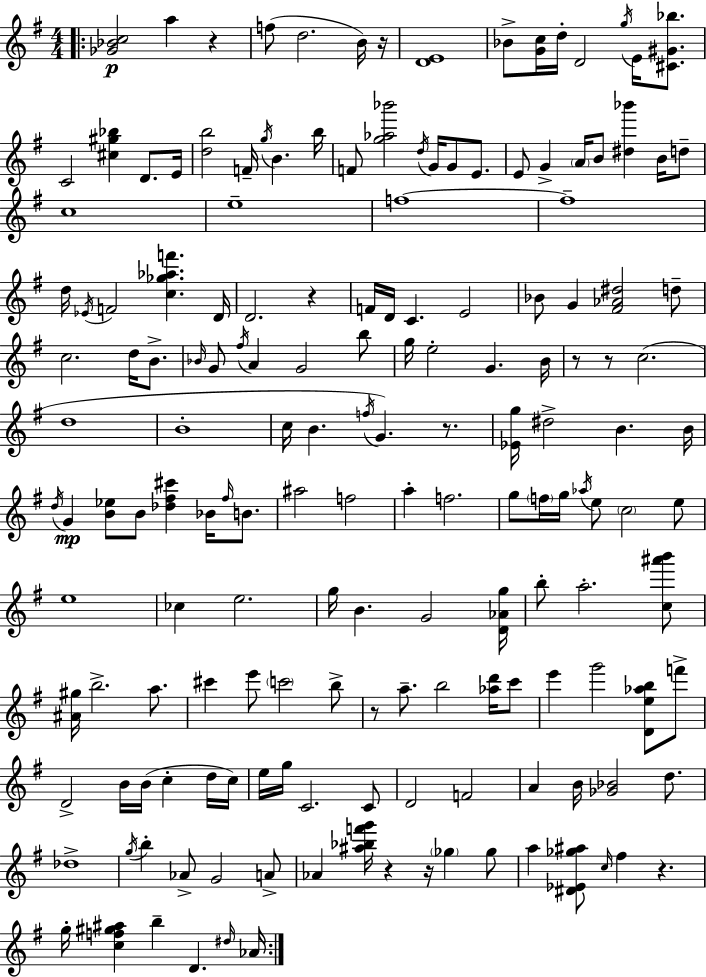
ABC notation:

X:1
T:
M:4/4
L:1/8
K:Em
|: !p![_G_Bc]4 a2 z2 | (=f d6 B/2) z/2 | [DE]8 | !accent!_B [Gc]/2 .d/2 D4 {/g/2} E/2 [^C^G_b]3/2 |
C4 [^c^g_b]2 D3/2 E/2 | [db]4 !tenuto!=F/2 {/g/2} B3 b/2 | =F [g_a_b']4 {/d/2} G/2 G E3/2 | E !accent!G2 A/2 B [^d_b']2 =B/2 !tenuto!=d |
c8 | !tenuto!e8 | =f8- | !tenuto!=f8 |
d/2 {/_E/2} =F4 [c_g_a=f']3 D/2 | D6 z2 | =F/2 D/2 C3 E4 | _B G2 [F_A^d]4 !tenuto!=d |
c6 d/2 !accent!B3/2 | {_B/2} G {/f/2} A2 G4 =b | g/2 .e4 G3 B/2 | z z (c6 |
d8 | .B8 | c/2 B3 {/=f/2} G3) z3/2 | [_Eg]/2 !accent!^d4 B3 B/2 |
{/d/2} !mp!G2 [B_e] B [_df^c']2 _B/2 {f/2} =B3/2 | ^a4 =f4 | .a2 =f6 | g =f/2 g/2 {/_a/2} e c4 e |
e8 | _c2 e6 | g/2 B3 G4 [D_Ag]/2 | .b .a6 [c^a'b'] |
[^A^g]/2 !accent!b6 =a3/2 | ^c'2 e' =c'4 !accent!b | z !tenuto!a3/2 b4 [_ad']/2 c' | e'2 g'4 [De_ab] !accent!=f' |
!accent!D4 B/2 (B/2 .c2 d/2 c/2) | e/2 g/2 C6 C | D4 =F4 | A2 B/2 [_G_B]4 d3/2 |
!accent!_d8 | {/g/2} .b2 !accent!_A G4 !accent!=A | _A2 [^a_b=f'g']/2 z2 z/2 _g2 _g | a2 [^D_E_g^a] {c/2} f2 z3 |
.g/2 [c=f^g^a]2 !tenuto!b2 D3 {^d/2} _A/2 :|